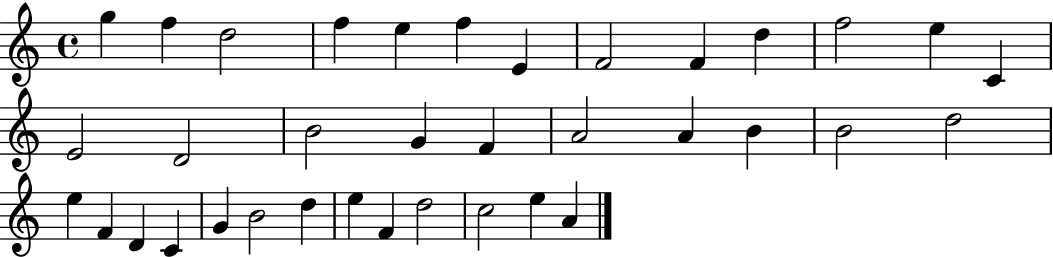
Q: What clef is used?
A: treble